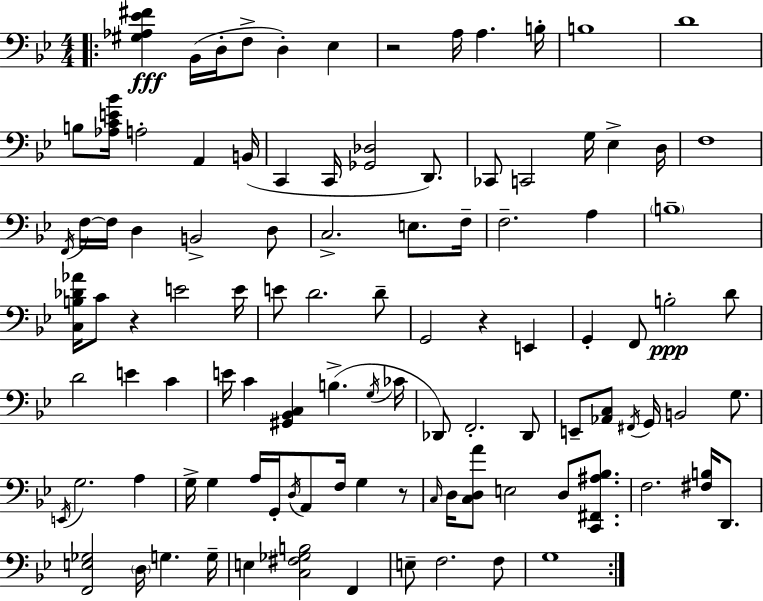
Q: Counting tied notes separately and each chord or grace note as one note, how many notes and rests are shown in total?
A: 104